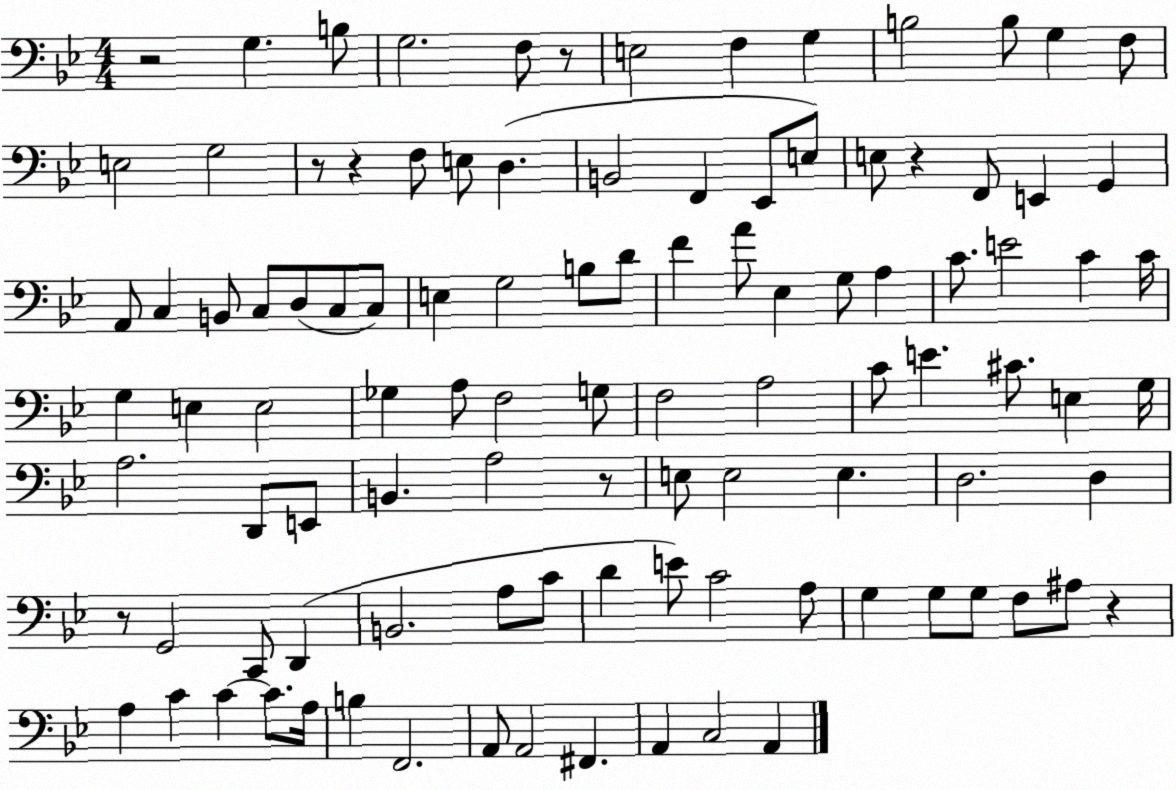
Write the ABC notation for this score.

X:1
T:
M:4/4
L:1/8
K:Bb clef=bass
z4 G,3 =B, | G,6 F, z | =E,4 F,2 G,2 | =B,4 =B, G,2 F, |
=E,4 G,4 | z z2 F, =E, (D,3 | =B,,4 F,,2 E,, =E,) | =E, z2 F,, =E,,2 G,,2 |
A,, C,2 =B,, C, (D, C, C,) | =E,2 G,4 =B, D | F2 A E,2 G, A,2 | C3/2 =E4 C2 C/2 |
G,2 =E,2 =E,4 | _G,2 A, F,4 =G, | F,4 A,4 | C =E3 ^C3/2 =E,2 G,/2 |
A,6 D,, =E,, | =B,,3 A,4 z | =E, =E,4 =E,3 | D,6 D,2 |
z G,,4 C,, (D,,2 | =B,,6 A, C | D2 =E) C4 A, | G,2 G, G, F, ^A, z2 |
A,2 C2 C2- C3/2 A,/2 | =B,2 F,,6 | A,, A,,4 ^F,,3 | A,,2 C,4 A,,2 |]